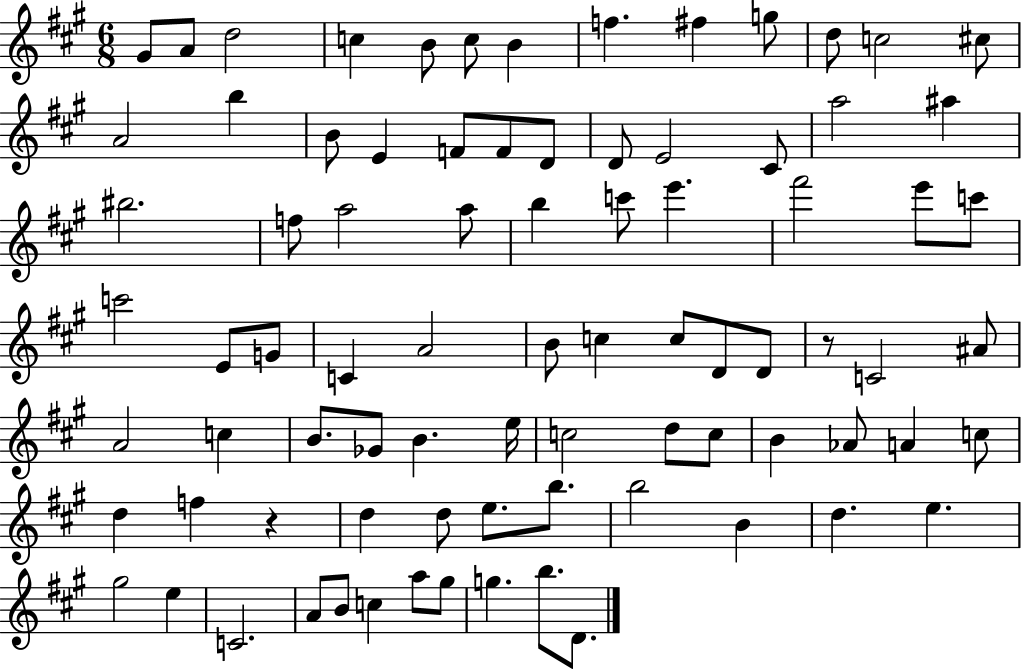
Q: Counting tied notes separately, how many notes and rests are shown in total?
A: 83